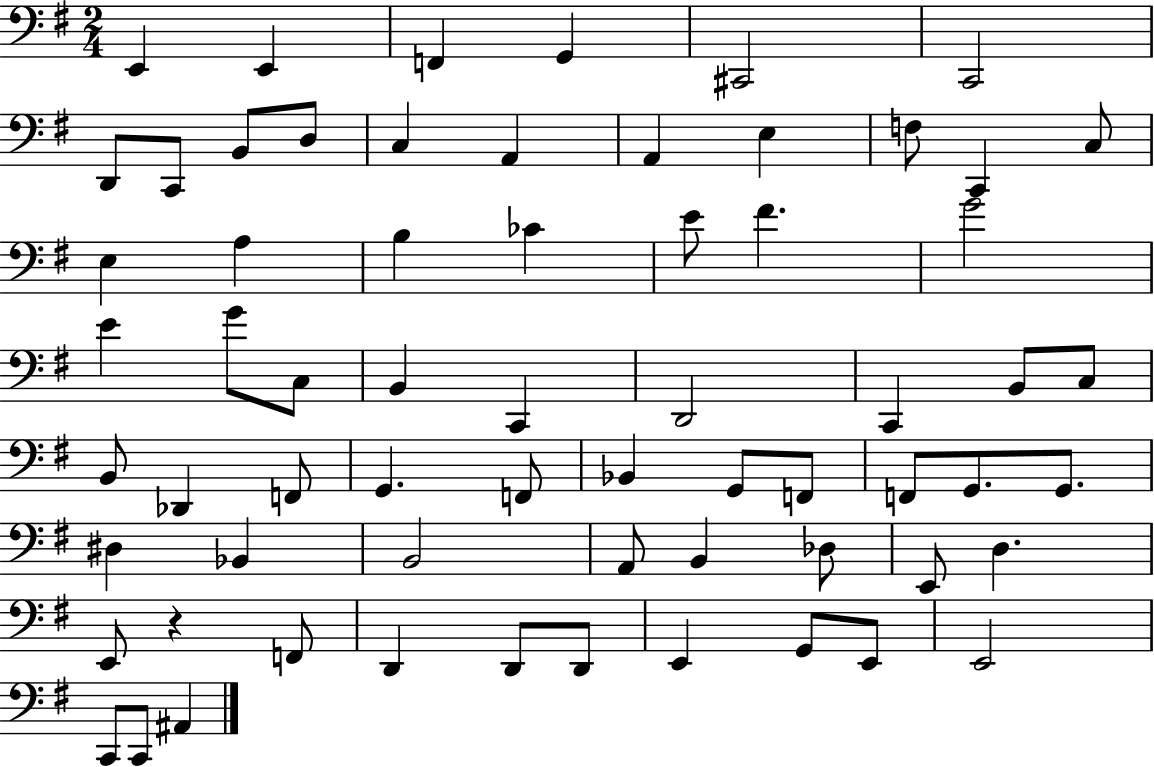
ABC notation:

X:1
T:
M:2/4
L:1/8
K:G clef=bass
E,,2 E,,2 | =F,,2 G,,2 | ^C,,4 | C,,4 |
D,, C,, B,, D, | C,2 A,,2 | A,,2 E,2 | =F, C,,2 C, |
E,2 A,2 | B,2 _C2 | E F3 | G4 |
E2 G C, | B,,2 C,,2 | D,,4 | C,,2 B,, C, |
B,, _D,,2 =F,, | G,,3 =F,, | _B,,2 G,, =F,, | =F,, G,,3/2 G,,3/2 |
^D,2 _B,,2 | B,,4 | A,, B,,2 _D, | E,, D,3 |
E,, z2 =F,, | D,,2 D,, D,, | E,,2 G,, E,, | E,,4 |
C,, C,, ^A,,2 |]